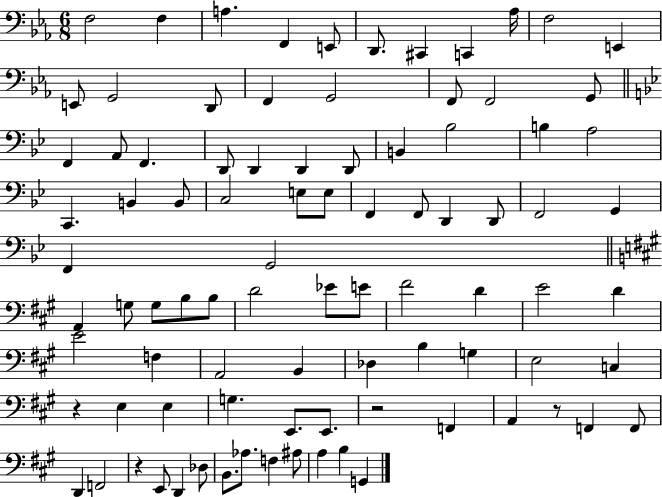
F3/h F3/q A3/q. F2/q E2/e D2/e. C#2/q C2/q Ab3/s F3/h E2/q E2/e G2/h D2/e F2/q G2/h F2/e F2/h G2/e F2/q A2/e F2/q. D2/e D2/q D2/q D2/e B2/q Bb3/h B3/q A3/h C2/q. B2/q B2/e C3/h E3/e E3/e F2/q F2/e D2/q D2/e F2/h G2/q F2/q G2/h A2/q G3/e G3/e B3/e B3/e D4/h Eb4/e E4/e F#4/h D4/q E4/h D4/q E4/h F3/q A2/h B2/q Db3/q B3/q G3/q E3/h C3/q R/q E3/q E3/q G3/q. E2/e. E2/e. R/h F2/q A2/q R/e F2/q F2/e D2/q F2/h R/q E2/e D2/q Db3/e B2/e. Ab3/e. F3/q A#3/e A3/q B3/q G2/q